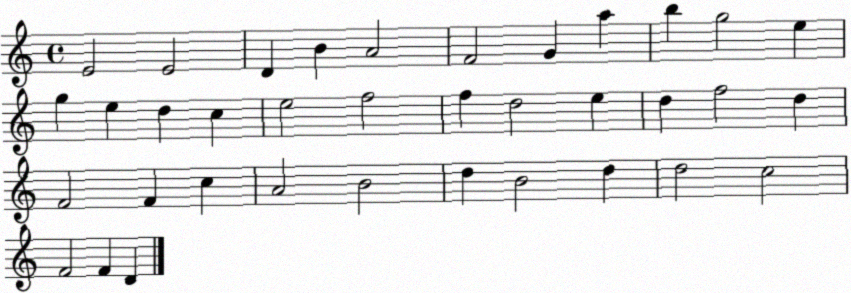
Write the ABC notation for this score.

X:1
T:
M:C
L:1/8
K:C
E4 E4 | D2 B2 A4 | F4 G2 a2 | b2 g4 e2 |
g2 e2 d2 c2 | e4 f4 | f2 d4 e2 | d2 f4 d2 |
F4 F2 c2 | A4 B4 | d2 B4 d2 | d4 c4 |
F4 F2 D2 |]